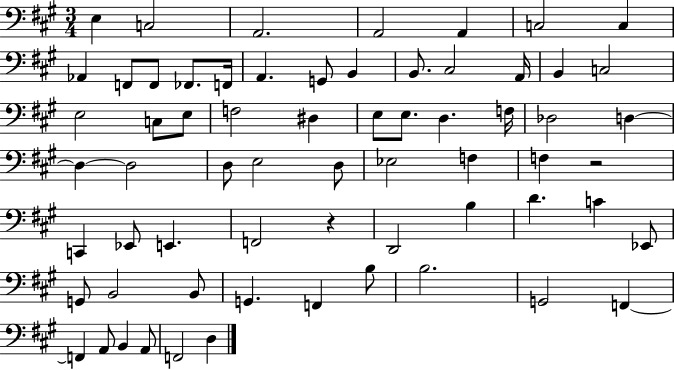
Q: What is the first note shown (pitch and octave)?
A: E3